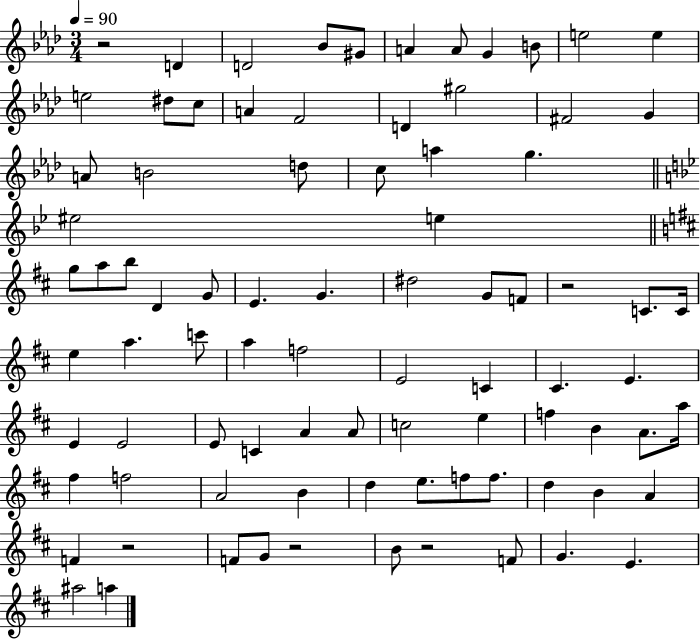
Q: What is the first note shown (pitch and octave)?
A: D4